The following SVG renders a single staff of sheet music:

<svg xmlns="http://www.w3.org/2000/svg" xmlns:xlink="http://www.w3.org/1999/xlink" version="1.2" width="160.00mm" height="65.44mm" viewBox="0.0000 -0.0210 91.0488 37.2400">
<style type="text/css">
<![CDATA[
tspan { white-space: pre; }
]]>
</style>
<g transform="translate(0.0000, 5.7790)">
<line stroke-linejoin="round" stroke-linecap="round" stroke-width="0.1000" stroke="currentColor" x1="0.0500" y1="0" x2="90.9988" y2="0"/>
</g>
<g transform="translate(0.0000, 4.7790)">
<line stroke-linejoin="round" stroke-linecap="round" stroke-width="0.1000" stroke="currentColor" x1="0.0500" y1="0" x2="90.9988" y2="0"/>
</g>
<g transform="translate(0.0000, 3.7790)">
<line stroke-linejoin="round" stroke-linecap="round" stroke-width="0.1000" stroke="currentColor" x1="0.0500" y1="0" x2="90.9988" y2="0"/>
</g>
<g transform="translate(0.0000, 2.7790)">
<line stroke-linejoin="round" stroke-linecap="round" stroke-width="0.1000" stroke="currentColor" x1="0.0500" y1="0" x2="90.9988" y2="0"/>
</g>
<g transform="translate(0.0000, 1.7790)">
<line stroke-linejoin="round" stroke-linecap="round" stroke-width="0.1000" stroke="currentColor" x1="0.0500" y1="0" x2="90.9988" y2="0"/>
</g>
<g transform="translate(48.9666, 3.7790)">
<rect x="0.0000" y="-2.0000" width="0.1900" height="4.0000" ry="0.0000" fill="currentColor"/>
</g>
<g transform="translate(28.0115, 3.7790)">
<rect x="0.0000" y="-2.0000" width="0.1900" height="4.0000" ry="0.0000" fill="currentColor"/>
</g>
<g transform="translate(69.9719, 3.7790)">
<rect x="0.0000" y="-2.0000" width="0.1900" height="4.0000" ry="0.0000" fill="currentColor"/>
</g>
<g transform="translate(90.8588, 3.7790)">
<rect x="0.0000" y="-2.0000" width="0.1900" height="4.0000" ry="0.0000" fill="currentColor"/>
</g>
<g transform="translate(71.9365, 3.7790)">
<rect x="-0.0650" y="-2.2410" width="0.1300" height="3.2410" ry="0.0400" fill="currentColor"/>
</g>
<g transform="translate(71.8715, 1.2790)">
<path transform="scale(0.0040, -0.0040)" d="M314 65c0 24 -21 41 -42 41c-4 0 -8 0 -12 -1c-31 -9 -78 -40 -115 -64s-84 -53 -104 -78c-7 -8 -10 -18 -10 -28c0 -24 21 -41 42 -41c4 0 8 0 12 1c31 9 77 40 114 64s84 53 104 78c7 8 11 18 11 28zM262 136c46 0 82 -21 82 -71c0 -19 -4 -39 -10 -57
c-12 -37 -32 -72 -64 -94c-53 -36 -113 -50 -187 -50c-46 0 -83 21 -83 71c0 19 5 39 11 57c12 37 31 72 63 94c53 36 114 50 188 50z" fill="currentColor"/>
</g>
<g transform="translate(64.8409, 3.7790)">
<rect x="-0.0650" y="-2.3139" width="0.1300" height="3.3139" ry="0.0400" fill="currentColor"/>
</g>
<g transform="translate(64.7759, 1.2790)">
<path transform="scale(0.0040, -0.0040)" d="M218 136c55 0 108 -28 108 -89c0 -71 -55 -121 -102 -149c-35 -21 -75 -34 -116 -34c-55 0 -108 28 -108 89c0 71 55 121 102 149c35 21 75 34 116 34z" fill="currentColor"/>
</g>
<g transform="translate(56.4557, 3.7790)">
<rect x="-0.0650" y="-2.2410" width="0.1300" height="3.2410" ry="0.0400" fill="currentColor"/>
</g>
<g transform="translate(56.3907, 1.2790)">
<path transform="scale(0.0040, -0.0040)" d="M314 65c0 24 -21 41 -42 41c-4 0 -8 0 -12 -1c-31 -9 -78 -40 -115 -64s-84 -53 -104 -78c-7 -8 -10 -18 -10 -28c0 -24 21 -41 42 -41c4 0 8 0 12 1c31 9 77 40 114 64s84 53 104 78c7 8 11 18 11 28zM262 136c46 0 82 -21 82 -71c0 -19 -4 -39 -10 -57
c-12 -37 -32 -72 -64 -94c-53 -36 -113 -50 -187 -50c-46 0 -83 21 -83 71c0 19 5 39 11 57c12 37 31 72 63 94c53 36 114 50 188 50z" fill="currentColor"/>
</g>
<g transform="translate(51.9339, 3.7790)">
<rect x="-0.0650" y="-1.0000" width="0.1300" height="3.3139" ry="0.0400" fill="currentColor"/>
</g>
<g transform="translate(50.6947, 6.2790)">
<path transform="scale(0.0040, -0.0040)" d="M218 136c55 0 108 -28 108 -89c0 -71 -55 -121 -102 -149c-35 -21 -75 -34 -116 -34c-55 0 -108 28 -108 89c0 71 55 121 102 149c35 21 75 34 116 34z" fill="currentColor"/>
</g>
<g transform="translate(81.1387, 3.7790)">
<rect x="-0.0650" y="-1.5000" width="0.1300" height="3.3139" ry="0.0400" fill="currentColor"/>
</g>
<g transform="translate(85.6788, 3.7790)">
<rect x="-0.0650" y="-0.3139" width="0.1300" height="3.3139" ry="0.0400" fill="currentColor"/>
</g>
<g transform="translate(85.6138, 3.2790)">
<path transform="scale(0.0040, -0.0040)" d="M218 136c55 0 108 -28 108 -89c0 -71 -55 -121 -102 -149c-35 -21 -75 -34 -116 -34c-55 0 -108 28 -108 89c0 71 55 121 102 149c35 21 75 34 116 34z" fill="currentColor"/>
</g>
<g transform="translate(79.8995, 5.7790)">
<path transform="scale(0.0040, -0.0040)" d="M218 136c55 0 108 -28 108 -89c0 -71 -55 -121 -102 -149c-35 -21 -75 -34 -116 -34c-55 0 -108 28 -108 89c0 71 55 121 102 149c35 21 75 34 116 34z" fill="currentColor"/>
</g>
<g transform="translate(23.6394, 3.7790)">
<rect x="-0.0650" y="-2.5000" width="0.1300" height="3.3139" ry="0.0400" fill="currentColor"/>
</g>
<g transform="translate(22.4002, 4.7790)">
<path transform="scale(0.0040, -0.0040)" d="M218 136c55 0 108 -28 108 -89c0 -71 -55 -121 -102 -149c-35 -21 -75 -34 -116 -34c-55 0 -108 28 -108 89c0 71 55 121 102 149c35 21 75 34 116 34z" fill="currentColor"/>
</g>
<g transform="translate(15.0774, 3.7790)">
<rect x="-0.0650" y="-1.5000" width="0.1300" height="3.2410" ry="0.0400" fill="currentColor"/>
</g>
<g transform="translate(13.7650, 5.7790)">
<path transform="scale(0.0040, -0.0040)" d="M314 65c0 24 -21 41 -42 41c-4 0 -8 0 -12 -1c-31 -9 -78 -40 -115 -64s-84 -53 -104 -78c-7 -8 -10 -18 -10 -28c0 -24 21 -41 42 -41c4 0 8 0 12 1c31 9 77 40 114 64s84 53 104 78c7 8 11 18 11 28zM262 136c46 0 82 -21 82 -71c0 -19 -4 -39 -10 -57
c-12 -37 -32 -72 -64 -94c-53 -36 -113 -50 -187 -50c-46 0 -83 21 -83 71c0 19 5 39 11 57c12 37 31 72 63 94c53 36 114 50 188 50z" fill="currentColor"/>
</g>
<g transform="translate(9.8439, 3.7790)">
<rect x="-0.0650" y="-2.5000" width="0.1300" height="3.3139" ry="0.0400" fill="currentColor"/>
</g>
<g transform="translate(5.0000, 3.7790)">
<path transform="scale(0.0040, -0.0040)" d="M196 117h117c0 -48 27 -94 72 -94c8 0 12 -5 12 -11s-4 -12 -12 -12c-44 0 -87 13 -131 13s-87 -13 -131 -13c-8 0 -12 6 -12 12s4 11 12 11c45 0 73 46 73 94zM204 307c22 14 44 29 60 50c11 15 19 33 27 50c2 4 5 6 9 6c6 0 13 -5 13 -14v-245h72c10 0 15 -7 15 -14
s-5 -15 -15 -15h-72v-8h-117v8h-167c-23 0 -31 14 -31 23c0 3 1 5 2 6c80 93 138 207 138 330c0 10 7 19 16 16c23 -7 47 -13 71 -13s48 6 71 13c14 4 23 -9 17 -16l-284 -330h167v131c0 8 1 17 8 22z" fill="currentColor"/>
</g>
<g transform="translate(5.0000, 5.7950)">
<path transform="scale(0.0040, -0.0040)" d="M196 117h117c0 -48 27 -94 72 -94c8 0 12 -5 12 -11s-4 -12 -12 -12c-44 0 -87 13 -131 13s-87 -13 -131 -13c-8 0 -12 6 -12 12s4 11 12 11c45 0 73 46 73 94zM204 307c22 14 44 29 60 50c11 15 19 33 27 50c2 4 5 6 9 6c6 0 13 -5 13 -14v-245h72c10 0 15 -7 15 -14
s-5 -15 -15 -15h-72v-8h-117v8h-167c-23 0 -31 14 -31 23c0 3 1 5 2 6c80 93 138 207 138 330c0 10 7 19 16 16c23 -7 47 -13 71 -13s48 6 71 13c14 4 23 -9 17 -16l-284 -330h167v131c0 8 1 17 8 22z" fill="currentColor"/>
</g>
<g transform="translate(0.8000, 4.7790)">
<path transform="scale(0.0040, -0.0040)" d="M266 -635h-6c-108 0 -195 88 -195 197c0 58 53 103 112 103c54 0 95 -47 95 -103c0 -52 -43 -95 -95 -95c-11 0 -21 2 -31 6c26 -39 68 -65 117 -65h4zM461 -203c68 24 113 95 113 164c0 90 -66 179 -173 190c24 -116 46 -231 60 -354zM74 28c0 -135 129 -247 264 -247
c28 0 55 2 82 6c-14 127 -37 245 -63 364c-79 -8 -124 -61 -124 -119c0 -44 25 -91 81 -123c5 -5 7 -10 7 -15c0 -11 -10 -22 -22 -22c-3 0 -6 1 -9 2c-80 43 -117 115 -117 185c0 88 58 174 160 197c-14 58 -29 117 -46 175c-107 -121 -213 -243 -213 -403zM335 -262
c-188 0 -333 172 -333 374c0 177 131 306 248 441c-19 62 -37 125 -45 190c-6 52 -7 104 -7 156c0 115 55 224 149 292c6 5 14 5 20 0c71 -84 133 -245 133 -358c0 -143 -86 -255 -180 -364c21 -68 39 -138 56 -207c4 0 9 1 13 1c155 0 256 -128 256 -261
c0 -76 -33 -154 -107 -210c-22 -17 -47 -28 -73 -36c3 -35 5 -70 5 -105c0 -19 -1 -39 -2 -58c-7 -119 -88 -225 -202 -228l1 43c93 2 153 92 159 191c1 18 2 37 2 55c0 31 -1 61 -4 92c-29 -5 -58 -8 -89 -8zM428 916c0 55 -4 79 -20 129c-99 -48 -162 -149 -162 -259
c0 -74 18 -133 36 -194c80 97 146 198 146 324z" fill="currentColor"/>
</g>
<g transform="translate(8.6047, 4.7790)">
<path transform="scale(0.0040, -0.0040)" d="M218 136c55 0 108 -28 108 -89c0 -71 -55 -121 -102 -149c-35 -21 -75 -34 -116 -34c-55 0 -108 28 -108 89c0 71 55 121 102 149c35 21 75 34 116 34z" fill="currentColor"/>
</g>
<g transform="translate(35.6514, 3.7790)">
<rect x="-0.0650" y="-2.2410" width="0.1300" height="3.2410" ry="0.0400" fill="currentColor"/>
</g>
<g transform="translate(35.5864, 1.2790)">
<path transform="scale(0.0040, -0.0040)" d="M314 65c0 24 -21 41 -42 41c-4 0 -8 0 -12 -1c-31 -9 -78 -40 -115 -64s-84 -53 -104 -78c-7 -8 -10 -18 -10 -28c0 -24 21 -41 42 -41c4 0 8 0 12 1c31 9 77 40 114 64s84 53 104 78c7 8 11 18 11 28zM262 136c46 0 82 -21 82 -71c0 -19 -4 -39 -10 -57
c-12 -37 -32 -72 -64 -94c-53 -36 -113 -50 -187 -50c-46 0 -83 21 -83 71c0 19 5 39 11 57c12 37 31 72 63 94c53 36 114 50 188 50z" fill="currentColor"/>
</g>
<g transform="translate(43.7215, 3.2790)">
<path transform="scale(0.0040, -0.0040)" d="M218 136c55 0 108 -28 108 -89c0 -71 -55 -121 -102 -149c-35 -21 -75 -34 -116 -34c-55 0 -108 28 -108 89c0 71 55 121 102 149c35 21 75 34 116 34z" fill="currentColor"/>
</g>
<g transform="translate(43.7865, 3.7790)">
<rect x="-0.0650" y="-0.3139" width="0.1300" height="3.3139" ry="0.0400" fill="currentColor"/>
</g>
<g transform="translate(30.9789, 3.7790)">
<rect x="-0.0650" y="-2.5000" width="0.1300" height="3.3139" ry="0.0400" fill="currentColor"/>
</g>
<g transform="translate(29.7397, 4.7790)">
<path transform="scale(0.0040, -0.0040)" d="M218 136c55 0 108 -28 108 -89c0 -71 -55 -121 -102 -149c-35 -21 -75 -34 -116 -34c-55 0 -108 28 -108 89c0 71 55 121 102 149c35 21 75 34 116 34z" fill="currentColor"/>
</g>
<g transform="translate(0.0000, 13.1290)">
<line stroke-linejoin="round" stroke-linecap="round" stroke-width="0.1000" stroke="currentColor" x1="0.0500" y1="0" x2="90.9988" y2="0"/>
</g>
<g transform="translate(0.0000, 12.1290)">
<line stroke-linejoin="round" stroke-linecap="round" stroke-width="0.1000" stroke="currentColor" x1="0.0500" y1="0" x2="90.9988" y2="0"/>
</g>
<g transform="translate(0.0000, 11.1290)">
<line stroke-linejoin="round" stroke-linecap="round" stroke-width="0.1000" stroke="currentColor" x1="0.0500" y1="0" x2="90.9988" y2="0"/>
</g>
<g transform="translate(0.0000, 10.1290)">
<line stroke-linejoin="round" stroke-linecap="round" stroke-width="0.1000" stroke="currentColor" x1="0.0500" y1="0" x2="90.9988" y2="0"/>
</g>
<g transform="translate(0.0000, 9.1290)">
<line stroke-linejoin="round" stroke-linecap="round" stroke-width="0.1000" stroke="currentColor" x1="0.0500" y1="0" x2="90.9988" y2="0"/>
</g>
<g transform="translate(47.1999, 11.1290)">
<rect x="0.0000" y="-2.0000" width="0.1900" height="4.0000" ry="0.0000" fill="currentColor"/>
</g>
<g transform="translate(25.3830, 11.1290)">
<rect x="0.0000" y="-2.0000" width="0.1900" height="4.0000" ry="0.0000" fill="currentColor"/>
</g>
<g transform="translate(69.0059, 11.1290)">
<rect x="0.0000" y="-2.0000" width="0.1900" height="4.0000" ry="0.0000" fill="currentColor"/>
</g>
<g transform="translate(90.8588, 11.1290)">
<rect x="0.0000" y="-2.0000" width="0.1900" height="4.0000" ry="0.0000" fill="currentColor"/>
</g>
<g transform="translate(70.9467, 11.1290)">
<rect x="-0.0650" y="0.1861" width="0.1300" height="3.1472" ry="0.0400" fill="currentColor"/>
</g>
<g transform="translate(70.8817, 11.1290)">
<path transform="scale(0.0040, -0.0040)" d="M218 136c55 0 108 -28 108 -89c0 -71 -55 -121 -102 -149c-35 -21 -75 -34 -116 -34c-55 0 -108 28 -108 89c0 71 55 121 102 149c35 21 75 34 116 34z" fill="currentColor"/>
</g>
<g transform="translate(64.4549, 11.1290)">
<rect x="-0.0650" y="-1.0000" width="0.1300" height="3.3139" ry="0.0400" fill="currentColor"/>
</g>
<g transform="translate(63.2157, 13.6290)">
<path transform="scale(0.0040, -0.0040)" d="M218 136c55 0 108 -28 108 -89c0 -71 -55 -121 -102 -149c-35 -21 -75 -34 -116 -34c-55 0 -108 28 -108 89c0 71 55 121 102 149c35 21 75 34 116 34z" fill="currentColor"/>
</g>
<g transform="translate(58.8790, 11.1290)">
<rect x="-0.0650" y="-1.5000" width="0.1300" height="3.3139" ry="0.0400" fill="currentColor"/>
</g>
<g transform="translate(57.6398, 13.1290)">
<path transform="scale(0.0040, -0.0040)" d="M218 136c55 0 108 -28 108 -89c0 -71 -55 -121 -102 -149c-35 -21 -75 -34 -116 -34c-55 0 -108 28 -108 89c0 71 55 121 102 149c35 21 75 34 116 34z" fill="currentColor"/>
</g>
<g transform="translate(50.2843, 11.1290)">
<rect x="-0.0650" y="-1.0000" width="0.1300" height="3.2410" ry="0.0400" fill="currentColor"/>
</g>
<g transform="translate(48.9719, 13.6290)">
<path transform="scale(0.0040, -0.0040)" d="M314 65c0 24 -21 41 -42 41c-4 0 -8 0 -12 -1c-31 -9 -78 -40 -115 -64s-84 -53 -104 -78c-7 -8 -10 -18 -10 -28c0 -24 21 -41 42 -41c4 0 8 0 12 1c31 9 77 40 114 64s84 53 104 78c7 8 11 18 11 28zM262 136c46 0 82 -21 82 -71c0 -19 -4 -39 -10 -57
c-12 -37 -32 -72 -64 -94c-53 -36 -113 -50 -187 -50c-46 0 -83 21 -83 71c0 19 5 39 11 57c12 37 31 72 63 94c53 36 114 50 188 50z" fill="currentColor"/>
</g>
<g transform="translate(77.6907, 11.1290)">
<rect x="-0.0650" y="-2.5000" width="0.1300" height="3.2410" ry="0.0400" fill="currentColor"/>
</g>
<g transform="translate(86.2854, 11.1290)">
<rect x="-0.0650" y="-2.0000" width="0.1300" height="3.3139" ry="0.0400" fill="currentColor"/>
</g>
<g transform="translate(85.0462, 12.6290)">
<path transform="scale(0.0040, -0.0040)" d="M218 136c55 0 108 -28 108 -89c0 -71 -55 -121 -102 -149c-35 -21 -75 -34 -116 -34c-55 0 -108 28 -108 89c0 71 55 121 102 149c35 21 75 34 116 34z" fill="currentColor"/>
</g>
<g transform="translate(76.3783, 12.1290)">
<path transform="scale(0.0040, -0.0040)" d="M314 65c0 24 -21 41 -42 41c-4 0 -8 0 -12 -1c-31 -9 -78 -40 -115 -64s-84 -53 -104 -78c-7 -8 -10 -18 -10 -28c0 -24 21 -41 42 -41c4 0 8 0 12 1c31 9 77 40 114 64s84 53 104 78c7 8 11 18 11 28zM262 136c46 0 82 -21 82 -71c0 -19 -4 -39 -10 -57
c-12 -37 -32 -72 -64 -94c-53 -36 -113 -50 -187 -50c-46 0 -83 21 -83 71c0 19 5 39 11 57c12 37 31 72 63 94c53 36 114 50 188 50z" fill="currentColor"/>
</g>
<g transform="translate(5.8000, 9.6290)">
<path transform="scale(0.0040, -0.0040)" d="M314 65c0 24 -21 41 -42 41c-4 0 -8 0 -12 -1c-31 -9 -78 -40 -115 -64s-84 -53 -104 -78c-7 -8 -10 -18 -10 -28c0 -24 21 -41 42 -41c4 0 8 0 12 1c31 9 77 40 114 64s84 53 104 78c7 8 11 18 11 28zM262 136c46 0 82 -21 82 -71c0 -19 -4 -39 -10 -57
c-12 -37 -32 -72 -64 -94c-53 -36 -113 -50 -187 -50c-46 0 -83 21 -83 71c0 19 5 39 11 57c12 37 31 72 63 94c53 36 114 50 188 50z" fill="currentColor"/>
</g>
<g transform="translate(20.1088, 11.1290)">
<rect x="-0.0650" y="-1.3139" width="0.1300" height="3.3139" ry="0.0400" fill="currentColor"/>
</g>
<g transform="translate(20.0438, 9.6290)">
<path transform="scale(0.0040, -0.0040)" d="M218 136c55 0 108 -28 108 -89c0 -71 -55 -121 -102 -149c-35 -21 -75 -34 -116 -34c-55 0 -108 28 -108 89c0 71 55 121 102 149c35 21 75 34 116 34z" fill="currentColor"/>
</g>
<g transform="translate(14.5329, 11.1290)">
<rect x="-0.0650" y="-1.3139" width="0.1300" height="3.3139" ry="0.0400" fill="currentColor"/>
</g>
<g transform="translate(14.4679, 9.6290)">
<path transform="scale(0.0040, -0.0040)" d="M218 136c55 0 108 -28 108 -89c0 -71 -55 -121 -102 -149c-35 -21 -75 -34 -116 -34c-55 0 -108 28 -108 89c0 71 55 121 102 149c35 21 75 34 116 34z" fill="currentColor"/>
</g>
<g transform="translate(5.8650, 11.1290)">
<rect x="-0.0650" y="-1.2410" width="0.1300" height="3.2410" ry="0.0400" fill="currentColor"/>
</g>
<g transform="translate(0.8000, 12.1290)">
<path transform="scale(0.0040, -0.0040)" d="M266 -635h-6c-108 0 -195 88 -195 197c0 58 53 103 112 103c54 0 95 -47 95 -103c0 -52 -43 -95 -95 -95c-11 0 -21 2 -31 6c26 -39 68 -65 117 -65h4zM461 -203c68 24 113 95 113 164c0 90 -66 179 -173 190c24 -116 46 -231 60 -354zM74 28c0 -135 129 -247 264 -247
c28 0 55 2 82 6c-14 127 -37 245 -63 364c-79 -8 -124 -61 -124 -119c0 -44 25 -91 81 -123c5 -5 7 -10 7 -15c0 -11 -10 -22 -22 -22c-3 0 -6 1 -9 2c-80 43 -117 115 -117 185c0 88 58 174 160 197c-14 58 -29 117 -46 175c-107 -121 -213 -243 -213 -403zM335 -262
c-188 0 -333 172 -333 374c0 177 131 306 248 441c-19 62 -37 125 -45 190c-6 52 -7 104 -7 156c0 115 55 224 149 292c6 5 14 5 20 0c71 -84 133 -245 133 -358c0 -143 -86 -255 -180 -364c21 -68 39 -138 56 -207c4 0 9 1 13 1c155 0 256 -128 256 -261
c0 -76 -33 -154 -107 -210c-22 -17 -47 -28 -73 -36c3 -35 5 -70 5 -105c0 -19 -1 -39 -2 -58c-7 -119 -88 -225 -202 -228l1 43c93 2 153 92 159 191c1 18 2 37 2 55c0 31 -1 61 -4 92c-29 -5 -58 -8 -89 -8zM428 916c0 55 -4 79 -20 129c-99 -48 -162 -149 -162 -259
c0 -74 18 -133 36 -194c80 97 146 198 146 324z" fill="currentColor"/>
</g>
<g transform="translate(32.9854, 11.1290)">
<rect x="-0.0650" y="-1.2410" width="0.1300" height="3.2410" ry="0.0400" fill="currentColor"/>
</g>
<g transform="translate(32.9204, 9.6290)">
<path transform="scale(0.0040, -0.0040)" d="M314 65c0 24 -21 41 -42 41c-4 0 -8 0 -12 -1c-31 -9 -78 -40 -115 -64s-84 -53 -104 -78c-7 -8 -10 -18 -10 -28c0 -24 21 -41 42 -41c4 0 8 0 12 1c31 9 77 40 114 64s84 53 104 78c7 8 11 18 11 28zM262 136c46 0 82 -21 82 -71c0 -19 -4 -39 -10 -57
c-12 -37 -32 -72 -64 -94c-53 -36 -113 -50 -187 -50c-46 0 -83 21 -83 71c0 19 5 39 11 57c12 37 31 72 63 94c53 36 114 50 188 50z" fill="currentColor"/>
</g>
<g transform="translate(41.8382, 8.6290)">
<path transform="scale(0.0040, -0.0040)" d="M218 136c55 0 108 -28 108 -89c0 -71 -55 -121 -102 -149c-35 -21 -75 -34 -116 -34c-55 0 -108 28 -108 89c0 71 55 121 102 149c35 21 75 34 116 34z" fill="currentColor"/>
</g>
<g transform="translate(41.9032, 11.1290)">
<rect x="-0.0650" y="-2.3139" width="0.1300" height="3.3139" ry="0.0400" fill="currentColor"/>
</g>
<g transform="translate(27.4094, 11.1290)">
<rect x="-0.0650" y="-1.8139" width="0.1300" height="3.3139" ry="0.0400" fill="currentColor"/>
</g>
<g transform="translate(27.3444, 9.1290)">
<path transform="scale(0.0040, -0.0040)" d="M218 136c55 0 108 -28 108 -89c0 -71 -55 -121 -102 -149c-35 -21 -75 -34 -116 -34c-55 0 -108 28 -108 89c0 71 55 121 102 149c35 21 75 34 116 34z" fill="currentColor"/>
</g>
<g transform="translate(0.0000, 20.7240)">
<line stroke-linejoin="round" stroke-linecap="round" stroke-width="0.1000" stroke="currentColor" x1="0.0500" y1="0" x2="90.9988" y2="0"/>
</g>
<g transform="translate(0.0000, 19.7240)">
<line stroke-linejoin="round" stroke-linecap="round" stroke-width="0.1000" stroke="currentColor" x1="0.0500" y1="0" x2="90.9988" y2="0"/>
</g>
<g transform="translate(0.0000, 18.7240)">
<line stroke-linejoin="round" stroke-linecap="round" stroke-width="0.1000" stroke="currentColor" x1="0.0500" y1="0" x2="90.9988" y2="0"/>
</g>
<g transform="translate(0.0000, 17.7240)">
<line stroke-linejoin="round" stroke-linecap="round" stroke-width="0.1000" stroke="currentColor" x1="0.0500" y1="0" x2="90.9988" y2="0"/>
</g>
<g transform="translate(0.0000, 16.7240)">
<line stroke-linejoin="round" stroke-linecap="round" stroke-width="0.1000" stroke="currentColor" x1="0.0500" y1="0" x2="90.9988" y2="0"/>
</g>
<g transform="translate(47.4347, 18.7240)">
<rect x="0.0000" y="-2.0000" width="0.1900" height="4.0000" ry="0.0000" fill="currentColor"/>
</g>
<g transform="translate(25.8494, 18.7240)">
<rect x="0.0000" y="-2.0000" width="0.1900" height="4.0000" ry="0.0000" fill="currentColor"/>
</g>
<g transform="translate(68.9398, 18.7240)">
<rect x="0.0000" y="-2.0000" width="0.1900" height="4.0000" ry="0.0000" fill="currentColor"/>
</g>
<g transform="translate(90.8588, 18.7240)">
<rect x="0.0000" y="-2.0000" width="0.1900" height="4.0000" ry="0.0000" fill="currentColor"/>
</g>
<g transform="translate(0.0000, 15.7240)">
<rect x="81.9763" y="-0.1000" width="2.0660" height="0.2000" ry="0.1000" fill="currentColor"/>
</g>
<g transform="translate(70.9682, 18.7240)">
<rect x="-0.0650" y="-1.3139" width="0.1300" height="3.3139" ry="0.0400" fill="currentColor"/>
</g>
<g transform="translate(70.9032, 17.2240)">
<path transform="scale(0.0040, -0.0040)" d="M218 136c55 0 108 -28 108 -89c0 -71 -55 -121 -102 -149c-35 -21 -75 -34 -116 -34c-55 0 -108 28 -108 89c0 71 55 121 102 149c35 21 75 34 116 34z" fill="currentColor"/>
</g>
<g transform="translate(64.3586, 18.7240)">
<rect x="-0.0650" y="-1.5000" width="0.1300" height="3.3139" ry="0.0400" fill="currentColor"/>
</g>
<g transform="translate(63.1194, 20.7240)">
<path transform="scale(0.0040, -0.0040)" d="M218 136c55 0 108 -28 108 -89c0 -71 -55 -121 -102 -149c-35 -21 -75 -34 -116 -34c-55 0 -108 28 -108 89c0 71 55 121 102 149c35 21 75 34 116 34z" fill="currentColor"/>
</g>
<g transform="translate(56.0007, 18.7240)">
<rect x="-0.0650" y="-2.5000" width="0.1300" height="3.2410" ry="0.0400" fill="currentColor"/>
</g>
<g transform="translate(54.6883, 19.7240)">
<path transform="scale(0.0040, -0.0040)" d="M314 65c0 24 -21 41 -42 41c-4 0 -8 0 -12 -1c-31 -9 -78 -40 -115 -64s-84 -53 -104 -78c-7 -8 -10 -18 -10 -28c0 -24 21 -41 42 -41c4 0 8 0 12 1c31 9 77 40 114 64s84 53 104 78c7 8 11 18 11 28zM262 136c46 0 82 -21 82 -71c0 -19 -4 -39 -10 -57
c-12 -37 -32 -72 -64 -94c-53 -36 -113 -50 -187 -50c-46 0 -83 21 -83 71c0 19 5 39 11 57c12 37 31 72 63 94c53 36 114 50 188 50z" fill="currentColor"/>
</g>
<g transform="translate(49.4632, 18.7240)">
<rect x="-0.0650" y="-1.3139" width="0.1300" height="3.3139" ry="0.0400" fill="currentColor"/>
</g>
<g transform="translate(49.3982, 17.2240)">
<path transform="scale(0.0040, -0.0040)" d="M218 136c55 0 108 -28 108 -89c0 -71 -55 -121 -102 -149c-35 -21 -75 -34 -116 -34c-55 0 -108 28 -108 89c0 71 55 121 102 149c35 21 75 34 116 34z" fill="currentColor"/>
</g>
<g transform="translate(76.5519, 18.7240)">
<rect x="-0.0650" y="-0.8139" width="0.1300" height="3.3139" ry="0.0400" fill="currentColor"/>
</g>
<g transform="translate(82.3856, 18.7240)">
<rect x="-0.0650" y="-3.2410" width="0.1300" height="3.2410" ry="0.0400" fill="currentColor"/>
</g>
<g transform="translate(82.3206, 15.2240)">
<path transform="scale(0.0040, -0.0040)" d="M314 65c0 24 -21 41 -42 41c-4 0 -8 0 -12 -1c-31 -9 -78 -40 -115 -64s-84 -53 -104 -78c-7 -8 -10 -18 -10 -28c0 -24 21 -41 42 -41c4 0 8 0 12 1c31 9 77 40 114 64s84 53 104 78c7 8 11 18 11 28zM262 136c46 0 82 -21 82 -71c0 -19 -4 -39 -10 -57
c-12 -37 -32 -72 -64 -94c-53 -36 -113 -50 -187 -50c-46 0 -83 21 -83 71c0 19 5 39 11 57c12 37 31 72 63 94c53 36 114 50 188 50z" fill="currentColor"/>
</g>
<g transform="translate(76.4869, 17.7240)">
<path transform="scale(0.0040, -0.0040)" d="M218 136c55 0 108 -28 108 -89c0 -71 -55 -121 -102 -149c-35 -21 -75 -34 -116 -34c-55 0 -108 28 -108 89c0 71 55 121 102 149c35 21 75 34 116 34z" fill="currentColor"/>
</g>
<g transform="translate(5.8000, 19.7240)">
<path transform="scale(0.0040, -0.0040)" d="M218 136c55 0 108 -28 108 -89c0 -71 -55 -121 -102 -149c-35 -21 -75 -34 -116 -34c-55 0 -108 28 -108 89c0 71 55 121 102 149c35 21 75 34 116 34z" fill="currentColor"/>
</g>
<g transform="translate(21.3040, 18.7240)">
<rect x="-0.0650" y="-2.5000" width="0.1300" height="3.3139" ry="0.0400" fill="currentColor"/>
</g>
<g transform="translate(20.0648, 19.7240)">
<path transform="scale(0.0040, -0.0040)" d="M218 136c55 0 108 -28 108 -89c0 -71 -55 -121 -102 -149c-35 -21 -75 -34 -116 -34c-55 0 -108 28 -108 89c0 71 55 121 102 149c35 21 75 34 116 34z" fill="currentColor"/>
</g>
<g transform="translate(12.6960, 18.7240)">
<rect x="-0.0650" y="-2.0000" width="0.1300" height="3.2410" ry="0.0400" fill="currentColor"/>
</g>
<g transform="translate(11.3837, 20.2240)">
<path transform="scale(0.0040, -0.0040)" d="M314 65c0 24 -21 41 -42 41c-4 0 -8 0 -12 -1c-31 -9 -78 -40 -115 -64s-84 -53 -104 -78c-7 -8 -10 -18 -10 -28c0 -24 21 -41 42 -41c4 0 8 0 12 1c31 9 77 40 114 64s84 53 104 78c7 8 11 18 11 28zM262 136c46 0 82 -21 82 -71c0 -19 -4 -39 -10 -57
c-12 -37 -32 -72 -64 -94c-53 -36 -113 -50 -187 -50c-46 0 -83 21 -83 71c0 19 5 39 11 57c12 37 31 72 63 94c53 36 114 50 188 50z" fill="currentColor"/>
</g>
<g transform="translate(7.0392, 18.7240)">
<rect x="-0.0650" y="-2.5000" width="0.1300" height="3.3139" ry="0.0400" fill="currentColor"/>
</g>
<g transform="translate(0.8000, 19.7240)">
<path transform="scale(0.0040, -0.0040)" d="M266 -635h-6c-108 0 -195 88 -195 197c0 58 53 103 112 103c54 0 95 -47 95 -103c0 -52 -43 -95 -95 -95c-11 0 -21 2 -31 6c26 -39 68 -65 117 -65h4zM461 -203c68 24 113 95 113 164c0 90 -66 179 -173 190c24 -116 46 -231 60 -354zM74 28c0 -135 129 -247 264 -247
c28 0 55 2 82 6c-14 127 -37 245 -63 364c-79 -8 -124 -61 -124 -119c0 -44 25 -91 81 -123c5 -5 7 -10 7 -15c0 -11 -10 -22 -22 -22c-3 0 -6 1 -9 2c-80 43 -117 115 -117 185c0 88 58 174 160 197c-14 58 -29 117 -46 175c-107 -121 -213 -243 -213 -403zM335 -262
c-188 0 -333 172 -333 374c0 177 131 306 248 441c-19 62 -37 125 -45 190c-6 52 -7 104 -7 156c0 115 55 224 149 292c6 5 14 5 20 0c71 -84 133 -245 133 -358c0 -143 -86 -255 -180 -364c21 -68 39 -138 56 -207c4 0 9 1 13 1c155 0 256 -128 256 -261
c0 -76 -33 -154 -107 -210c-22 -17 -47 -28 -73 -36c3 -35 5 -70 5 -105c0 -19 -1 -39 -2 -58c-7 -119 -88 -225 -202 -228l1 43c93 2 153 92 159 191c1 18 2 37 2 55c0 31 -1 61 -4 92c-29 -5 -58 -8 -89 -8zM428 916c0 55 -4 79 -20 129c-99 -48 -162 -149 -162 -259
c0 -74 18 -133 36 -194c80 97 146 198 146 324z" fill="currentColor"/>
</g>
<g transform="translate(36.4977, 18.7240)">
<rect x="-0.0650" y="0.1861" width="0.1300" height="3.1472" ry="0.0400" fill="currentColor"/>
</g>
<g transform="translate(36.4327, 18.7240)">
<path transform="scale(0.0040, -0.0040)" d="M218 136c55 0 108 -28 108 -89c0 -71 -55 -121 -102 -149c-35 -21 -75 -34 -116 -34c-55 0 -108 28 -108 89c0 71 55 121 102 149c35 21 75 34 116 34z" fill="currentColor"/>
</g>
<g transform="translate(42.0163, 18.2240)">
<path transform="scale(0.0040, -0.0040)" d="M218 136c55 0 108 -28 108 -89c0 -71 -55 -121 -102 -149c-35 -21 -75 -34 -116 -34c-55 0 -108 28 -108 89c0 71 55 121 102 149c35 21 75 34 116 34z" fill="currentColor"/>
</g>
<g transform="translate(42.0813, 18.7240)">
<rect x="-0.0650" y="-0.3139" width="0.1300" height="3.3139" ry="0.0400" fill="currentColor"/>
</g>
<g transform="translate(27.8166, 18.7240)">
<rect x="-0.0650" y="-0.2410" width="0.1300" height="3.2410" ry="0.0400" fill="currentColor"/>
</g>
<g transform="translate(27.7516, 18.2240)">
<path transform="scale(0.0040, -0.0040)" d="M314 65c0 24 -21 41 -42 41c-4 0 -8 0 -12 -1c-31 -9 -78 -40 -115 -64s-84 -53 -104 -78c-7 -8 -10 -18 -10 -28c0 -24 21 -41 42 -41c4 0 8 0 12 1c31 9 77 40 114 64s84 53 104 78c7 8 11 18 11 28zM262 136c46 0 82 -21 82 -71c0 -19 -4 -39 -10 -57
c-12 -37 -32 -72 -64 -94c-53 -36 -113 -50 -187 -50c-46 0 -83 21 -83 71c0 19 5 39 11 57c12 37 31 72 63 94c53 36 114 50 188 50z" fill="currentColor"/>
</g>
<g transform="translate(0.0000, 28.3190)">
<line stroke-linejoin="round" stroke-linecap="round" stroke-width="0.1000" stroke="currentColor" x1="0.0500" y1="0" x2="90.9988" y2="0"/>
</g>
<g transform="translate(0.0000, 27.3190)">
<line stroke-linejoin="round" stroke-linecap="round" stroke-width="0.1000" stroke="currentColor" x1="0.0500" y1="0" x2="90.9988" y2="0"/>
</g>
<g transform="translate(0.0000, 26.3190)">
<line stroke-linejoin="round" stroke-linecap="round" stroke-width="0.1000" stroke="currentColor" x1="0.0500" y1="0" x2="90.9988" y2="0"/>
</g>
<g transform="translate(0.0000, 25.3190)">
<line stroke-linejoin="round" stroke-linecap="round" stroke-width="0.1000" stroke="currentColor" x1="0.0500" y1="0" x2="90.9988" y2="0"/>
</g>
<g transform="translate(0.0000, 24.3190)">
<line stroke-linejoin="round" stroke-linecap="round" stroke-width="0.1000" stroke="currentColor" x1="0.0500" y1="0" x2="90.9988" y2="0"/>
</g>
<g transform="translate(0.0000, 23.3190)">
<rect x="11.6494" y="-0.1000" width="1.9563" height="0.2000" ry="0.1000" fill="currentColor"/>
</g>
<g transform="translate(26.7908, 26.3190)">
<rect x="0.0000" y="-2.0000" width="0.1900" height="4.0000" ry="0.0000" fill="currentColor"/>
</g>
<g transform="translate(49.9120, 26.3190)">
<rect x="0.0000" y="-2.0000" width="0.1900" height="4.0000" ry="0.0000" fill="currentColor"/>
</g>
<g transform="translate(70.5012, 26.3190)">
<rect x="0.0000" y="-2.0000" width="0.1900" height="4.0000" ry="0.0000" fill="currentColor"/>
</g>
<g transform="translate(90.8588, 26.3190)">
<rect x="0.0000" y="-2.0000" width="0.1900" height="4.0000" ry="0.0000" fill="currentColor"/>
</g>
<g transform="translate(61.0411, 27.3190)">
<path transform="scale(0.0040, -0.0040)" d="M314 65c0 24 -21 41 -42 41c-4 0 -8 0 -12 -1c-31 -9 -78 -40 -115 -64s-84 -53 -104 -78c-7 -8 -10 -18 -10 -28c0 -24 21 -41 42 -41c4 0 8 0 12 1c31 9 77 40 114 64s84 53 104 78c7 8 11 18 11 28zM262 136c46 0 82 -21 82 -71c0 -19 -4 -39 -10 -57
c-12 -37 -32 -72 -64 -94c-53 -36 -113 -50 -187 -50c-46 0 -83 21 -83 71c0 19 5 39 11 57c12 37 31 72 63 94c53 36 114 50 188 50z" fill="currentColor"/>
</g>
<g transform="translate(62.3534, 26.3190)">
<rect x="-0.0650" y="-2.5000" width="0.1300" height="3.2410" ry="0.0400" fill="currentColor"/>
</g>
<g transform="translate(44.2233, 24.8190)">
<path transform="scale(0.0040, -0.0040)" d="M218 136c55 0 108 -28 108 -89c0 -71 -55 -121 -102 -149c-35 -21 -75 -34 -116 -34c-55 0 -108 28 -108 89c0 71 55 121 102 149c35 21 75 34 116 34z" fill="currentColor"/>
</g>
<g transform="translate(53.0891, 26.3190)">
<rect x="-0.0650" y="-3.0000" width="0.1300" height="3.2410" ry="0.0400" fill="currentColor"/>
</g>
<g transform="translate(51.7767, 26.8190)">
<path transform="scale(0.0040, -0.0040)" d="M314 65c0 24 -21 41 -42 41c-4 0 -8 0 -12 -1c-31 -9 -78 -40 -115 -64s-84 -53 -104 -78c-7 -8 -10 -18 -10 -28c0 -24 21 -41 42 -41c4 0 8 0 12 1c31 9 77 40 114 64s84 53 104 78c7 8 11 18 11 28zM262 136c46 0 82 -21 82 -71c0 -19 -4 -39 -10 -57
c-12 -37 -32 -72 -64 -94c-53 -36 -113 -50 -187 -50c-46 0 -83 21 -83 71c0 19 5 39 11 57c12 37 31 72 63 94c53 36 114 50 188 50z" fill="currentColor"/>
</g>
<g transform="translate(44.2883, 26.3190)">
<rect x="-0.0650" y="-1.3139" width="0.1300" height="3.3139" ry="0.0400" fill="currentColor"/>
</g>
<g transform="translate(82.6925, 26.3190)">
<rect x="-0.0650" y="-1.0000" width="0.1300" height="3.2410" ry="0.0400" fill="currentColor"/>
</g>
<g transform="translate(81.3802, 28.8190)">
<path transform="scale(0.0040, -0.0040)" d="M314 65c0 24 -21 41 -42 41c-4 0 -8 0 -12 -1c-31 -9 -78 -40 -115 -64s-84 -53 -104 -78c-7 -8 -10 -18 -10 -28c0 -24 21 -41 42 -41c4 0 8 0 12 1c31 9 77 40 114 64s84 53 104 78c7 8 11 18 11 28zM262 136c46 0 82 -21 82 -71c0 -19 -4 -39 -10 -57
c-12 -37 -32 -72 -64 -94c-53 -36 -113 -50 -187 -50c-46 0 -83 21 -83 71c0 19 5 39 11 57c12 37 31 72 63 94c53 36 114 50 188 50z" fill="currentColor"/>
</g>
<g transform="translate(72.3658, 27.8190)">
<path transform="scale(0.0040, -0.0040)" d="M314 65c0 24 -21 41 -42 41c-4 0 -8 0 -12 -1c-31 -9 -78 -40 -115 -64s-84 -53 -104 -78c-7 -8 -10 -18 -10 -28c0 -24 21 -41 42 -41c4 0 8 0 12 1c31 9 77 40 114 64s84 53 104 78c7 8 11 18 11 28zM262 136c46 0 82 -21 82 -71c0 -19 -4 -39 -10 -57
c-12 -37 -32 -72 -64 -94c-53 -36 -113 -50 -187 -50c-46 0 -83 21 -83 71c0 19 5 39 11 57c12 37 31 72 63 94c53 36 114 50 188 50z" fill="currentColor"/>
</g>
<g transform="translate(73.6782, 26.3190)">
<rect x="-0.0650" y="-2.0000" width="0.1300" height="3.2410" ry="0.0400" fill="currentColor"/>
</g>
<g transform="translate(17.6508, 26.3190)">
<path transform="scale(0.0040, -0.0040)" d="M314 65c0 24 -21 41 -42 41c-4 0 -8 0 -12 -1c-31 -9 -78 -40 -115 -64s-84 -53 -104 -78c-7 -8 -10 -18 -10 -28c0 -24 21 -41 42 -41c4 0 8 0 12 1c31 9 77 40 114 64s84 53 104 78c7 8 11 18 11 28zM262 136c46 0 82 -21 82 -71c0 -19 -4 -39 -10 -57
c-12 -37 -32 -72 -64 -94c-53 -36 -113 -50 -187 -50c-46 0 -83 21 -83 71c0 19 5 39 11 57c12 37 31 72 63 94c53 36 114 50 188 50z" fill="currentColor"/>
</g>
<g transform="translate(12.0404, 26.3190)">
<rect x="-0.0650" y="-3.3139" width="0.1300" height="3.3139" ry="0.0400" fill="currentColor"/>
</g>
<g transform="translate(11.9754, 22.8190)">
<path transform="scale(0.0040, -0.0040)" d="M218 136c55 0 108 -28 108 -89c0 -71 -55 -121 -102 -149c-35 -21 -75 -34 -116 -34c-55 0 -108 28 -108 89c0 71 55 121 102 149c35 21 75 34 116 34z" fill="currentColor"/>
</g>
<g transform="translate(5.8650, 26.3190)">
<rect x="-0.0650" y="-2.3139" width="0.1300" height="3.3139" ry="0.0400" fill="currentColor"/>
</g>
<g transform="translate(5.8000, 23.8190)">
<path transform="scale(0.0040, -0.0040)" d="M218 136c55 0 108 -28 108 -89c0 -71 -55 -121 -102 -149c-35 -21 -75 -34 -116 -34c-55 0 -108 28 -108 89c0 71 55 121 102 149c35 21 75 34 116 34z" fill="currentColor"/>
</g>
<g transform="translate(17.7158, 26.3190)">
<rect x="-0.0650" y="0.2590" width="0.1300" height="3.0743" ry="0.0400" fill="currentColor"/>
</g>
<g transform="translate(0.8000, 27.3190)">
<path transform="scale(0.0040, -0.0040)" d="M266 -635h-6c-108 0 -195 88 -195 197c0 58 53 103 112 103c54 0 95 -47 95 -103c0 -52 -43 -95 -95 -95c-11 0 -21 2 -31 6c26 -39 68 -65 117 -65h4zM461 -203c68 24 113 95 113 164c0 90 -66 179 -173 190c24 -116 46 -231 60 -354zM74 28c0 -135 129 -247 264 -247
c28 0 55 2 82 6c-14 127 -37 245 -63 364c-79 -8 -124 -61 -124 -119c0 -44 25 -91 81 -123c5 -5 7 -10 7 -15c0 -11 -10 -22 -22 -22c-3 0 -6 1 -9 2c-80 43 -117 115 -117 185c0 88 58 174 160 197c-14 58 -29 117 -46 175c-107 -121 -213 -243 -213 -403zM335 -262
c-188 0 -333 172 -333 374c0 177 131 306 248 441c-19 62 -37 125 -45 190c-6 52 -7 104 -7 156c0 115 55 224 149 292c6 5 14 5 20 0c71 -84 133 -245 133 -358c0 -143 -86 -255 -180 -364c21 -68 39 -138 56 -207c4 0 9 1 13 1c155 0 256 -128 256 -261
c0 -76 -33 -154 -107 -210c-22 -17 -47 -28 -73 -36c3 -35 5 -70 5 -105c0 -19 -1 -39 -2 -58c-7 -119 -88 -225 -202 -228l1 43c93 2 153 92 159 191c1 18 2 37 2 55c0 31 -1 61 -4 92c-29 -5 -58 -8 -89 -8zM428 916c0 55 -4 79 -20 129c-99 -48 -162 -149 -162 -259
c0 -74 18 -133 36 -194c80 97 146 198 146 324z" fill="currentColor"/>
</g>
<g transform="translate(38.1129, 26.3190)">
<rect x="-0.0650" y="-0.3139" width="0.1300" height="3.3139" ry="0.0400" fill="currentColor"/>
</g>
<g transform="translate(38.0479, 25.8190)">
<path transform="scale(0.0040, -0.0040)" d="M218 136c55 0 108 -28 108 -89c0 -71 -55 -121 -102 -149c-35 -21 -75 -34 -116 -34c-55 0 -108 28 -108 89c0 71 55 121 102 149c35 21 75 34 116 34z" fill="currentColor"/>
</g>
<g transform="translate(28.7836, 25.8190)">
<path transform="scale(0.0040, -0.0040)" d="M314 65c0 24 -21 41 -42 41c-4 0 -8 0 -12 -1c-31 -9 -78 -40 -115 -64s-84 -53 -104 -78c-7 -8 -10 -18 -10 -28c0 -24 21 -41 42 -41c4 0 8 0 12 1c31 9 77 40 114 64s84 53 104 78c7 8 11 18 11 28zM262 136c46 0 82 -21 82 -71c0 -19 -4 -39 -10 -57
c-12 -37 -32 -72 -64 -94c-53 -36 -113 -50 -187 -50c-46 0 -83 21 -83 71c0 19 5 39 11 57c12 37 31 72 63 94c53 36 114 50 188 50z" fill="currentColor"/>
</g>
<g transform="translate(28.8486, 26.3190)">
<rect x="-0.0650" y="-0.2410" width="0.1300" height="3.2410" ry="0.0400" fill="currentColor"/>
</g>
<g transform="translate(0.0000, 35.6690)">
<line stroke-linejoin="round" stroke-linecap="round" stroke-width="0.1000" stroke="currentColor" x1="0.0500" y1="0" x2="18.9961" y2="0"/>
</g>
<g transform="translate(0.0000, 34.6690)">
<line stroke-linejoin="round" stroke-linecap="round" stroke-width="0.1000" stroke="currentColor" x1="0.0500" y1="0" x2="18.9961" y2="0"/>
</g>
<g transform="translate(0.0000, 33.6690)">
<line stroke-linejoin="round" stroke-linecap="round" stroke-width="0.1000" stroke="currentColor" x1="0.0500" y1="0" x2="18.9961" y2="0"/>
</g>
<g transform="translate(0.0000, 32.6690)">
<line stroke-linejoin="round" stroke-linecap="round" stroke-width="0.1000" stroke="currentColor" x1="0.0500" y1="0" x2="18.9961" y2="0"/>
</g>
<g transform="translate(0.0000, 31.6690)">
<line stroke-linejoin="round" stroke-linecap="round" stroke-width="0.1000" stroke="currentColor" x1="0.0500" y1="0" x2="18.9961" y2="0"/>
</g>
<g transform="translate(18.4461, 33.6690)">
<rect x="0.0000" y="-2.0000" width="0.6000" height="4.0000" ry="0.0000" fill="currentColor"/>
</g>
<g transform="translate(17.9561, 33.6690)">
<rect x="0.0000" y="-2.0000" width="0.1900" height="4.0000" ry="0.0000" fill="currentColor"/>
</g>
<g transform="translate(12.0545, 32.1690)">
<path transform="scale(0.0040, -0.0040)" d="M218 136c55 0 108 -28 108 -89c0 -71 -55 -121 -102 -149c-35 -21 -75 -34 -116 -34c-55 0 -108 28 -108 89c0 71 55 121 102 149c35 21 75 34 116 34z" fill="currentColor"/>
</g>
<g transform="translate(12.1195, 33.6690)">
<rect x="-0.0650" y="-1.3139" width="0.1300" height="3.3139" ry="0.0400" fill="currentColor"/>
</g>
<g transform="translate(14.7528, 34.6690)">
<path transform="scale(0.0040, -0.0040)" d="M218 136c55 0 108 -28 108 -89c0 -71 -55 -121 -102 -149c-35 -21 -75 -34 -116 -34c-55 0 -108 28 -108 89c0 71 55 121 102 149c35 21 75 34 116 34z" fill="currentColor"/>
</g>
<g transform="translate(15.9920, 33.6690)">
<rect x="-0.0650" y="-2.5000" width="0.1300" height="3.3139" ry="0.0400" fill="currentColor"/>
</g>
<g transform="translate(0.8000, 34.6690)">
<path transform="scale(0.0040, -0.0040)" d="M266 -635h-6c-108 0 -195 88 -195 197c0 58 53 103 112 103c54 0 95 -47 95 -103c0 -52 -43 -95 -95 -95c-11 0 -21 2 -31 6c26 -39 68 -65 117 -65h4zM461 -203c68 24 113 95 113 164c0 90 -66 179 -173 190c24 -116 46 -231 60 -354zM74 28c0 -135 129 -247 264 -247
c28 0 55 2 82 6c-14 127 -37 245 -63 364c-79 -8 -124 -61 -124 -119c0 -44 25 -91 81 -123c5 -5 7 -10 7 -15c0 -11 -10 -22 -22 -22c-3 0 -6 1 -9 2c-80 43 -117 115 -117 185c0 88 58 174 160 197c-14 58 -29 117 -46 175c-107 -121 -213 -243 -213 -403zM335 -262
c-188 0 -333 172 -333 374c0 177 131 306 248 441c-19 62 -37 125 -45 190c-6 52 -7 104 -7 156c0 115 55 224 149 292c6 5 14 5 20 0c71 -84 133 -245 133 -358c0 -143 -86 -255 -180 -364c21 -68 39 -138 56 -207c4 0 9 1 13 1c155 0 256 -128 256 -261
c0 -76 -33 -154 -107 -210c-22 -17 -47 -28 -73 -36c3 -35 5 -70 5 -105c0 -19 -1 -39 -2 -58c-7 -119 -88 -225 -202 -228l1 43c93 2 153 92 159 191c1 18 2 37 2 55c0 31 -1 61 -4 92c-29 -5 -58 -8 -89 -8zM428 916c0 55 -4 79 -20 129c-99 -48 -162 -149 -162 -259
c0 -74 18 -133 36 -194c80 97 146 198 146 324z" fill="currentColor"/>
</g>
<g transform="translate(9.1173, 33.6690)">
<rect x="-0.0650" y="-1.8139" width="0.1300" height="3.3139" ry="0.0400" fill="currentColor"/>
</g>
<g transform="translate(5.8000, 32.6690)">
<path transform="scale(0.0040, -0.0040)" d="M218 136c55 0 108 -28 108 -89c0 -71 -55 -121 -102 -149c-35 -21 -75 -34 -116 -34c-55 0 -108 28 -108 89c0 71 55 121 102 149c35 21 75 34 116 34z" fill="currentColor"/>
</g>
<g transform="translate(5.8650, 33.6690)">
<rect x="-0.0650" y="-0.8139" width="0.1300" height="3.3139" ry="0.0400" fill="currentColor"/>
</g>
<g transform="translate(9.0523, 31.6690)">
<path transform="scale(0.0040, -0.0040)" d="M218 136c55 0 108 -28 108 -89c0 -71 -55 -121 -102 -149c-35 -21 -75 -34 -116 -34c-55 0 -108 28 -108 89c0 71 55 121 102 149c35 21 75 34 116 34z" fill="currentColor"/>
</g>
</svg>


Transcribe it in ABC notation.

X:1
T:
M:4/4
L:1/8
K:C
G2 E4 G2 | G2 g4 c2 | D2 g4 g2 | g4 E2 c2 |
e4 e2 e2 | f2 e4 g2 | D4 E2 D2 | B2 G4 F2 |
G2 F4 G2 | c4 B2 c2 | e2 G4 E2 | e2 d2 b4 |
g2 b2 B4 | c4 c2 e2 | A4 G4 | F4 D4 |
d2 f2 e2 G2 |]